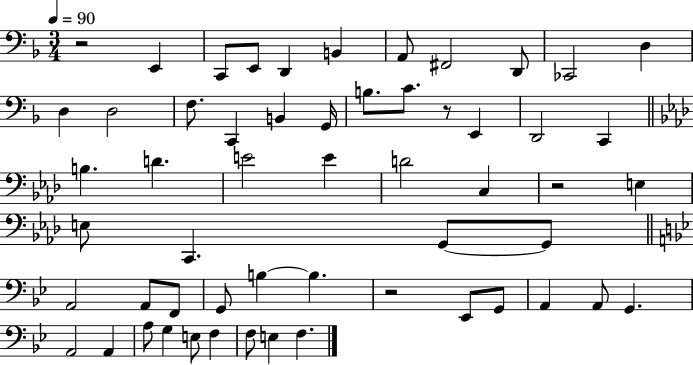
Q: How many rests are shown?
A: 4